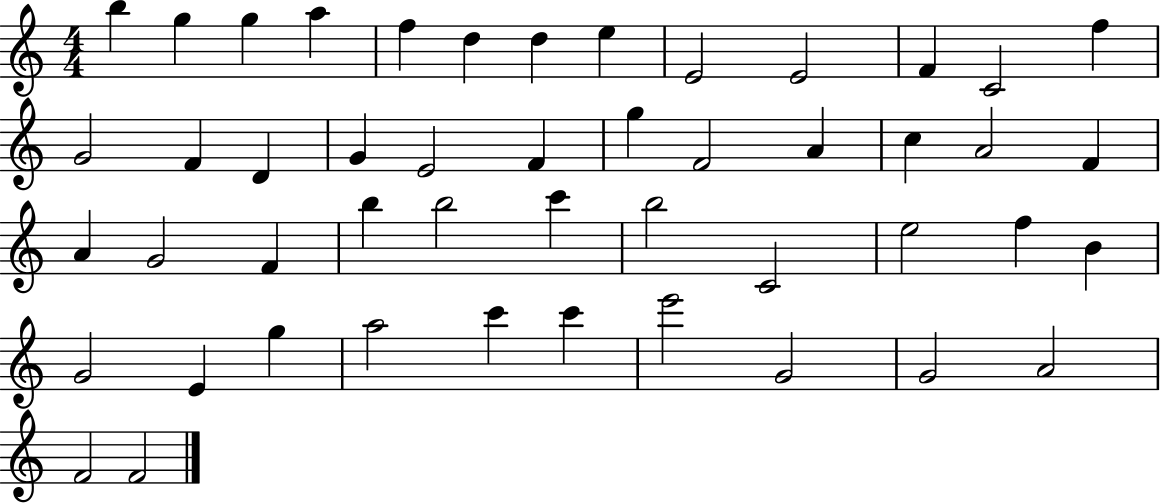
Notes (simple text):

B5/q G5/q G5/q A5/q F5/q D5/q D5/q E5/q E4/h E4/h F4/q C4/h F5/q G4/h F4/q D4/q G4/q E4/h F4/q G5/q F4/h A4/q C5/q A4/h F4/q A4/q G4/h F4/q B5/q B5/h C6/q B5/h C4/h E5/h F5/q B4/q G4/h E4/q G5/q A5/h C6/q C6/q E6/h G4/h G4/h A4/h F4/h F4/h